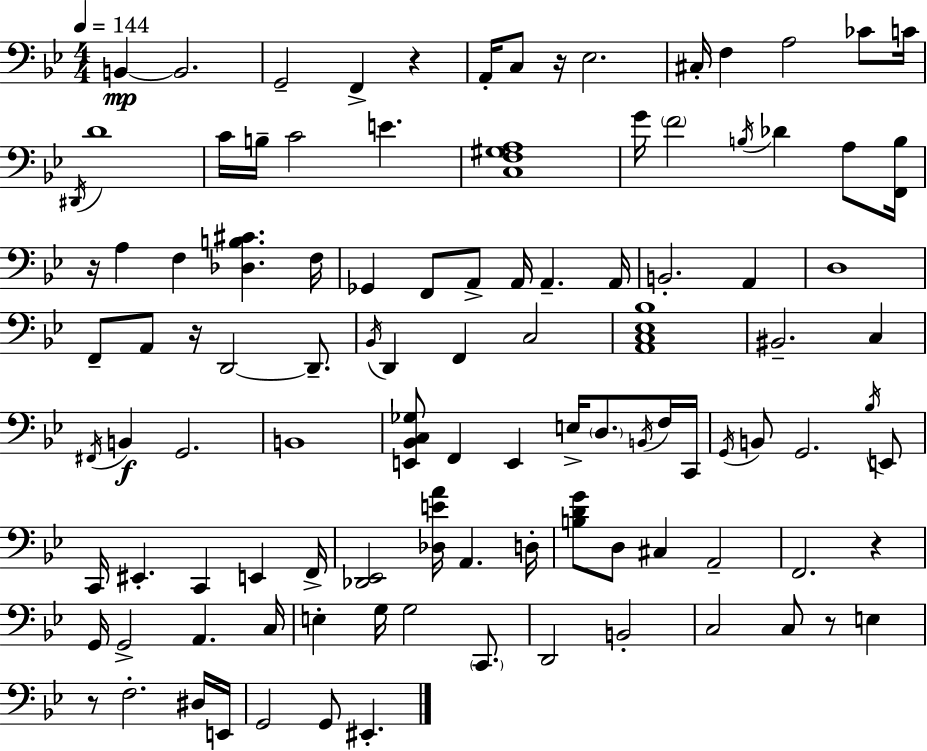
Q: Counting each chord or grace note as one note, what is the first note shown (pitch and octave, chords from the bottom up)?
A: B2